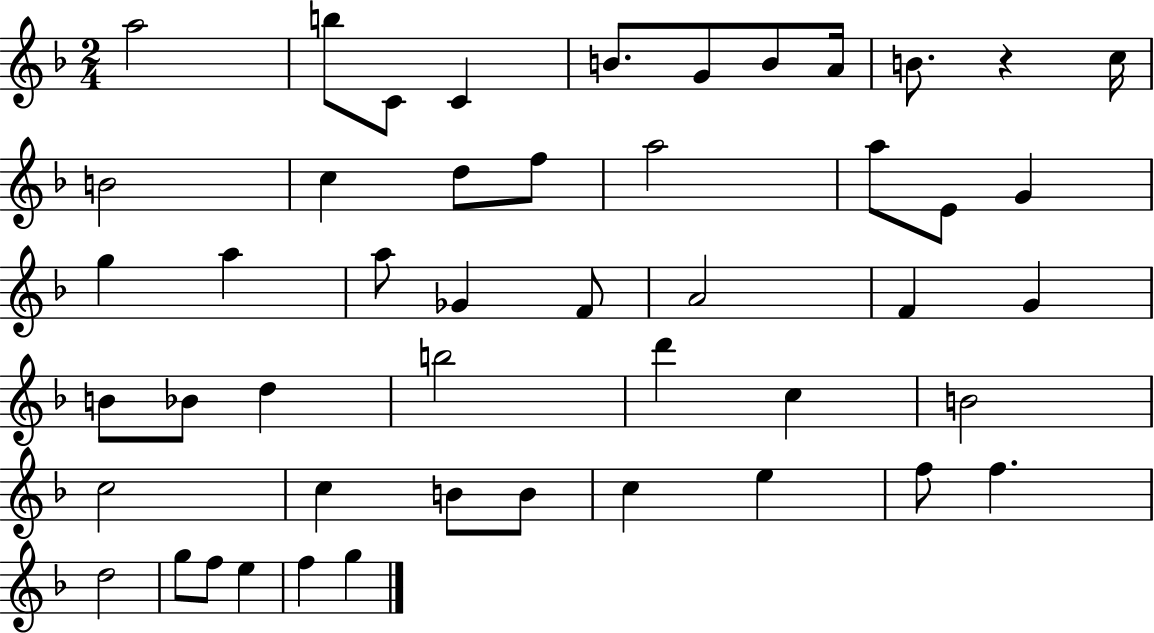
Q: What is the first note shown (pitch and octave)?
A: A5